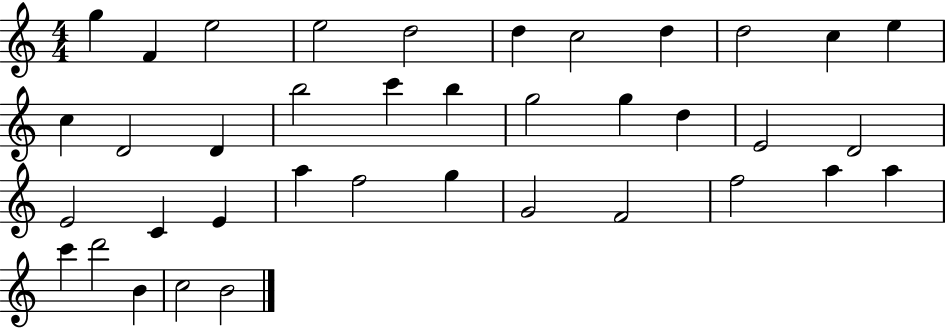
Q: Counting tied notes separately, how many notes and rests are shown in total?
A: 38